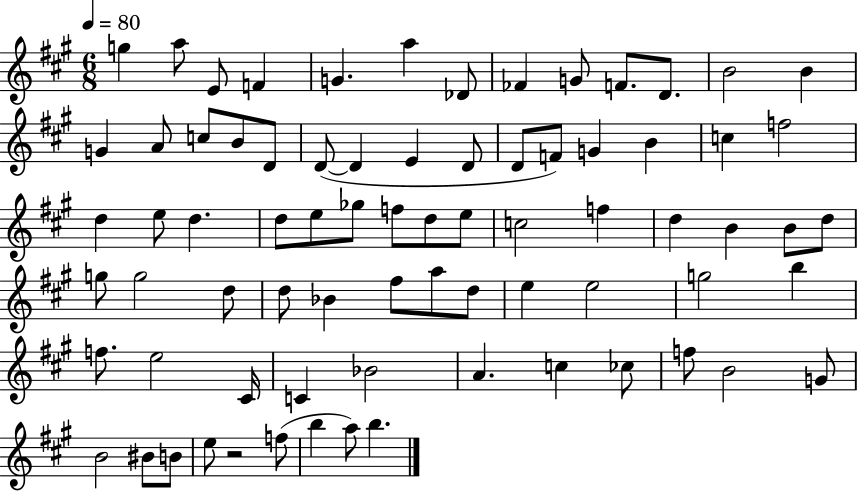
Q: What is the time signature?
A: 6/8